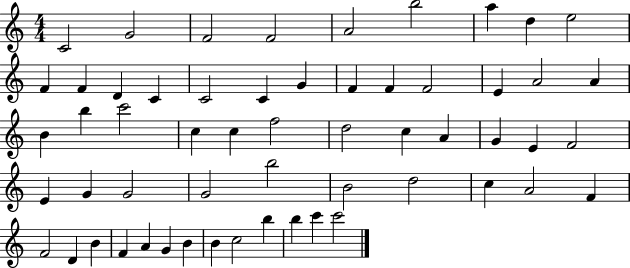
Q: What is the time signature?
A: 4/4